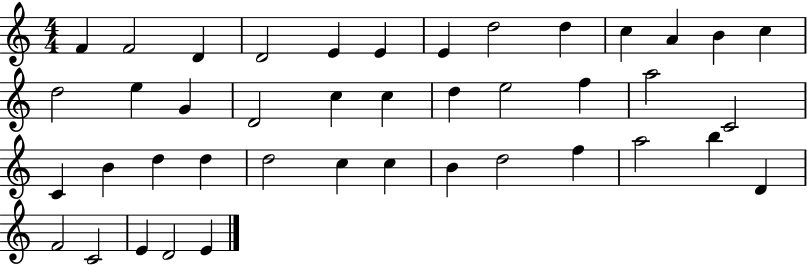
F4/q F4/h D4/q D4/h E4/q E4/q E4/q D5/h D5/q C5/q A4/q B4/q C5/q D5/h E5/q G4/q D4/h C5/q C5/q D5/q E5/h F5/q A5/h C4/h C4/q B4/q D5/q D5/q D5/h C5/q C5/q B4/q D5/h F5/q A5/h B5/q D4/q F4/h C4/h E4/q D4/h E4/q